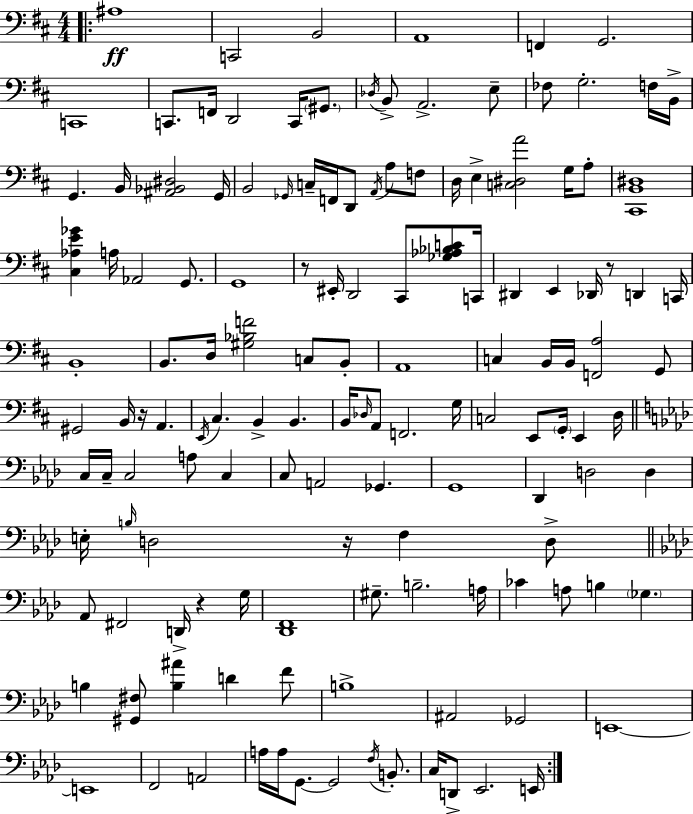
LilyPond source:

{
  \clef bass
  \numericTimeSignature
  \time 4/4
  \key d \major
  \repeat volta 2 { \bar ".|:" ais1\ff | c,2 b,2 | a,1 | f,4 g,2. | \break c,1 | c,8. f,16 d,2 c,16 \parenthesize gis,8. | \acciaccatura { des16 } b,8-> a,2.-> e8-- | fes8 g2.-. f16 b,16-> | \break g,4. b,16 <ais, bes, dis>2 g,16 | b,2 \grace { ges,16 } c16-- f,16 d,8 \acciaccatura { a,16 } a8 f8 | d16 e4-> <c dis a'>2 g16 a8-. | <cis, b, dis>1 | \break <cis aes e' ges'>4 a16 aes,2 g,8. | g,1 | r8 eis,16-. d,2 cis,8 <ges aes bes c'>8 c,16 | dis,4 e,4 des,16 r8 d,4 c,16 | \break b,1-. | b,8. d16 <gis bes f'>2 c8 b,8-. | a,1 | c4 b,16 b,16 <f, a>2 g,8 | \break gis,2 b,16 r16 a,4. | \acciaccatura { e,16 } cis4. b,4-> b,4. | b,16 \grace { des16 } a,8 f,2. g16 | c2 e,8 \parenthesize g,16-. e,4 d16 | \break \bar "||" \break \key f \minor c16 c16-- c2 a8 c4 | c8 a,2 ges,4. | g,1 | des,4 d2 d4 | \break e16-. \grace { b16 } d2 r16 f4 d8-> | \bar "||" \break \key aes \major aes,8 fis,2 d,16-> r4 g16 | <des, f,>1 | gis8.-- b2.-- a16 | ces'4 a8 b4 \parenthesize ges4. | \break b4 <gis, fis>8 <b ais'>4 d'4 f'8 | b1-> | ais,2 ges,2 | e,1~ | \break e,1 | f,2 a,2 | a16 a16 g,8.~ g,2 \acciaccatura { f16 } b,8.-. | c16 d,8-> ees,2. e,16 | \break }
}